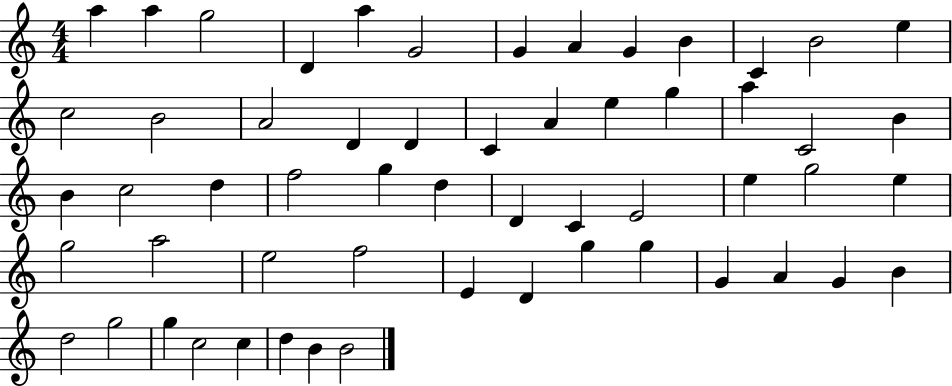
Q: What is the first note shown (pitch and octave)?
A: A5